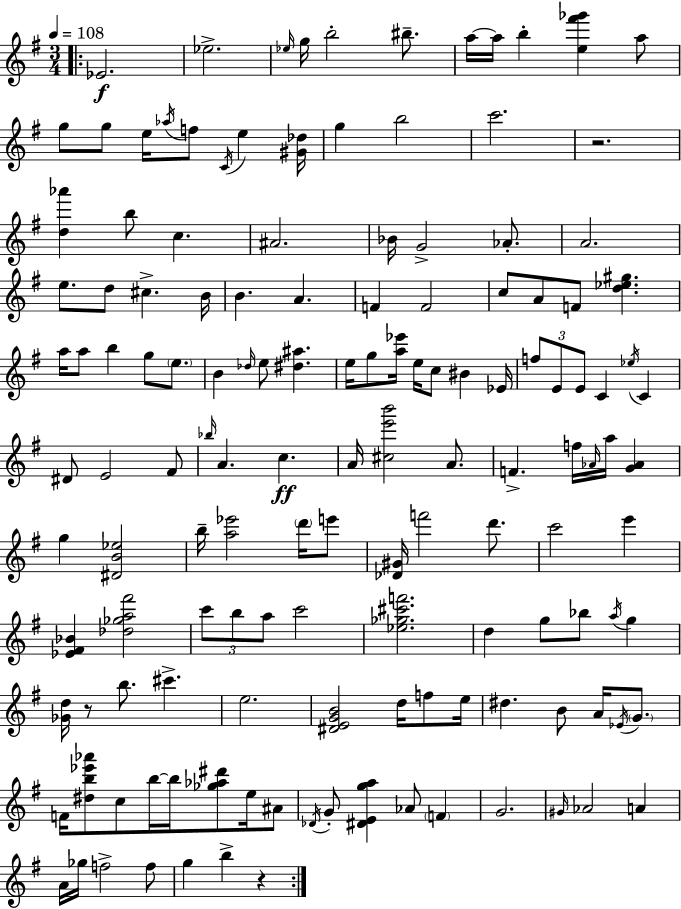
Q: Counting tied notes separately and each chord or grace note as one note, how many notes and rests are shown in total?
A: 140